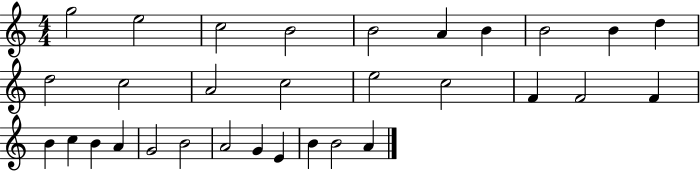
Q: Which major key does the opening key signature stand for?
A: C major